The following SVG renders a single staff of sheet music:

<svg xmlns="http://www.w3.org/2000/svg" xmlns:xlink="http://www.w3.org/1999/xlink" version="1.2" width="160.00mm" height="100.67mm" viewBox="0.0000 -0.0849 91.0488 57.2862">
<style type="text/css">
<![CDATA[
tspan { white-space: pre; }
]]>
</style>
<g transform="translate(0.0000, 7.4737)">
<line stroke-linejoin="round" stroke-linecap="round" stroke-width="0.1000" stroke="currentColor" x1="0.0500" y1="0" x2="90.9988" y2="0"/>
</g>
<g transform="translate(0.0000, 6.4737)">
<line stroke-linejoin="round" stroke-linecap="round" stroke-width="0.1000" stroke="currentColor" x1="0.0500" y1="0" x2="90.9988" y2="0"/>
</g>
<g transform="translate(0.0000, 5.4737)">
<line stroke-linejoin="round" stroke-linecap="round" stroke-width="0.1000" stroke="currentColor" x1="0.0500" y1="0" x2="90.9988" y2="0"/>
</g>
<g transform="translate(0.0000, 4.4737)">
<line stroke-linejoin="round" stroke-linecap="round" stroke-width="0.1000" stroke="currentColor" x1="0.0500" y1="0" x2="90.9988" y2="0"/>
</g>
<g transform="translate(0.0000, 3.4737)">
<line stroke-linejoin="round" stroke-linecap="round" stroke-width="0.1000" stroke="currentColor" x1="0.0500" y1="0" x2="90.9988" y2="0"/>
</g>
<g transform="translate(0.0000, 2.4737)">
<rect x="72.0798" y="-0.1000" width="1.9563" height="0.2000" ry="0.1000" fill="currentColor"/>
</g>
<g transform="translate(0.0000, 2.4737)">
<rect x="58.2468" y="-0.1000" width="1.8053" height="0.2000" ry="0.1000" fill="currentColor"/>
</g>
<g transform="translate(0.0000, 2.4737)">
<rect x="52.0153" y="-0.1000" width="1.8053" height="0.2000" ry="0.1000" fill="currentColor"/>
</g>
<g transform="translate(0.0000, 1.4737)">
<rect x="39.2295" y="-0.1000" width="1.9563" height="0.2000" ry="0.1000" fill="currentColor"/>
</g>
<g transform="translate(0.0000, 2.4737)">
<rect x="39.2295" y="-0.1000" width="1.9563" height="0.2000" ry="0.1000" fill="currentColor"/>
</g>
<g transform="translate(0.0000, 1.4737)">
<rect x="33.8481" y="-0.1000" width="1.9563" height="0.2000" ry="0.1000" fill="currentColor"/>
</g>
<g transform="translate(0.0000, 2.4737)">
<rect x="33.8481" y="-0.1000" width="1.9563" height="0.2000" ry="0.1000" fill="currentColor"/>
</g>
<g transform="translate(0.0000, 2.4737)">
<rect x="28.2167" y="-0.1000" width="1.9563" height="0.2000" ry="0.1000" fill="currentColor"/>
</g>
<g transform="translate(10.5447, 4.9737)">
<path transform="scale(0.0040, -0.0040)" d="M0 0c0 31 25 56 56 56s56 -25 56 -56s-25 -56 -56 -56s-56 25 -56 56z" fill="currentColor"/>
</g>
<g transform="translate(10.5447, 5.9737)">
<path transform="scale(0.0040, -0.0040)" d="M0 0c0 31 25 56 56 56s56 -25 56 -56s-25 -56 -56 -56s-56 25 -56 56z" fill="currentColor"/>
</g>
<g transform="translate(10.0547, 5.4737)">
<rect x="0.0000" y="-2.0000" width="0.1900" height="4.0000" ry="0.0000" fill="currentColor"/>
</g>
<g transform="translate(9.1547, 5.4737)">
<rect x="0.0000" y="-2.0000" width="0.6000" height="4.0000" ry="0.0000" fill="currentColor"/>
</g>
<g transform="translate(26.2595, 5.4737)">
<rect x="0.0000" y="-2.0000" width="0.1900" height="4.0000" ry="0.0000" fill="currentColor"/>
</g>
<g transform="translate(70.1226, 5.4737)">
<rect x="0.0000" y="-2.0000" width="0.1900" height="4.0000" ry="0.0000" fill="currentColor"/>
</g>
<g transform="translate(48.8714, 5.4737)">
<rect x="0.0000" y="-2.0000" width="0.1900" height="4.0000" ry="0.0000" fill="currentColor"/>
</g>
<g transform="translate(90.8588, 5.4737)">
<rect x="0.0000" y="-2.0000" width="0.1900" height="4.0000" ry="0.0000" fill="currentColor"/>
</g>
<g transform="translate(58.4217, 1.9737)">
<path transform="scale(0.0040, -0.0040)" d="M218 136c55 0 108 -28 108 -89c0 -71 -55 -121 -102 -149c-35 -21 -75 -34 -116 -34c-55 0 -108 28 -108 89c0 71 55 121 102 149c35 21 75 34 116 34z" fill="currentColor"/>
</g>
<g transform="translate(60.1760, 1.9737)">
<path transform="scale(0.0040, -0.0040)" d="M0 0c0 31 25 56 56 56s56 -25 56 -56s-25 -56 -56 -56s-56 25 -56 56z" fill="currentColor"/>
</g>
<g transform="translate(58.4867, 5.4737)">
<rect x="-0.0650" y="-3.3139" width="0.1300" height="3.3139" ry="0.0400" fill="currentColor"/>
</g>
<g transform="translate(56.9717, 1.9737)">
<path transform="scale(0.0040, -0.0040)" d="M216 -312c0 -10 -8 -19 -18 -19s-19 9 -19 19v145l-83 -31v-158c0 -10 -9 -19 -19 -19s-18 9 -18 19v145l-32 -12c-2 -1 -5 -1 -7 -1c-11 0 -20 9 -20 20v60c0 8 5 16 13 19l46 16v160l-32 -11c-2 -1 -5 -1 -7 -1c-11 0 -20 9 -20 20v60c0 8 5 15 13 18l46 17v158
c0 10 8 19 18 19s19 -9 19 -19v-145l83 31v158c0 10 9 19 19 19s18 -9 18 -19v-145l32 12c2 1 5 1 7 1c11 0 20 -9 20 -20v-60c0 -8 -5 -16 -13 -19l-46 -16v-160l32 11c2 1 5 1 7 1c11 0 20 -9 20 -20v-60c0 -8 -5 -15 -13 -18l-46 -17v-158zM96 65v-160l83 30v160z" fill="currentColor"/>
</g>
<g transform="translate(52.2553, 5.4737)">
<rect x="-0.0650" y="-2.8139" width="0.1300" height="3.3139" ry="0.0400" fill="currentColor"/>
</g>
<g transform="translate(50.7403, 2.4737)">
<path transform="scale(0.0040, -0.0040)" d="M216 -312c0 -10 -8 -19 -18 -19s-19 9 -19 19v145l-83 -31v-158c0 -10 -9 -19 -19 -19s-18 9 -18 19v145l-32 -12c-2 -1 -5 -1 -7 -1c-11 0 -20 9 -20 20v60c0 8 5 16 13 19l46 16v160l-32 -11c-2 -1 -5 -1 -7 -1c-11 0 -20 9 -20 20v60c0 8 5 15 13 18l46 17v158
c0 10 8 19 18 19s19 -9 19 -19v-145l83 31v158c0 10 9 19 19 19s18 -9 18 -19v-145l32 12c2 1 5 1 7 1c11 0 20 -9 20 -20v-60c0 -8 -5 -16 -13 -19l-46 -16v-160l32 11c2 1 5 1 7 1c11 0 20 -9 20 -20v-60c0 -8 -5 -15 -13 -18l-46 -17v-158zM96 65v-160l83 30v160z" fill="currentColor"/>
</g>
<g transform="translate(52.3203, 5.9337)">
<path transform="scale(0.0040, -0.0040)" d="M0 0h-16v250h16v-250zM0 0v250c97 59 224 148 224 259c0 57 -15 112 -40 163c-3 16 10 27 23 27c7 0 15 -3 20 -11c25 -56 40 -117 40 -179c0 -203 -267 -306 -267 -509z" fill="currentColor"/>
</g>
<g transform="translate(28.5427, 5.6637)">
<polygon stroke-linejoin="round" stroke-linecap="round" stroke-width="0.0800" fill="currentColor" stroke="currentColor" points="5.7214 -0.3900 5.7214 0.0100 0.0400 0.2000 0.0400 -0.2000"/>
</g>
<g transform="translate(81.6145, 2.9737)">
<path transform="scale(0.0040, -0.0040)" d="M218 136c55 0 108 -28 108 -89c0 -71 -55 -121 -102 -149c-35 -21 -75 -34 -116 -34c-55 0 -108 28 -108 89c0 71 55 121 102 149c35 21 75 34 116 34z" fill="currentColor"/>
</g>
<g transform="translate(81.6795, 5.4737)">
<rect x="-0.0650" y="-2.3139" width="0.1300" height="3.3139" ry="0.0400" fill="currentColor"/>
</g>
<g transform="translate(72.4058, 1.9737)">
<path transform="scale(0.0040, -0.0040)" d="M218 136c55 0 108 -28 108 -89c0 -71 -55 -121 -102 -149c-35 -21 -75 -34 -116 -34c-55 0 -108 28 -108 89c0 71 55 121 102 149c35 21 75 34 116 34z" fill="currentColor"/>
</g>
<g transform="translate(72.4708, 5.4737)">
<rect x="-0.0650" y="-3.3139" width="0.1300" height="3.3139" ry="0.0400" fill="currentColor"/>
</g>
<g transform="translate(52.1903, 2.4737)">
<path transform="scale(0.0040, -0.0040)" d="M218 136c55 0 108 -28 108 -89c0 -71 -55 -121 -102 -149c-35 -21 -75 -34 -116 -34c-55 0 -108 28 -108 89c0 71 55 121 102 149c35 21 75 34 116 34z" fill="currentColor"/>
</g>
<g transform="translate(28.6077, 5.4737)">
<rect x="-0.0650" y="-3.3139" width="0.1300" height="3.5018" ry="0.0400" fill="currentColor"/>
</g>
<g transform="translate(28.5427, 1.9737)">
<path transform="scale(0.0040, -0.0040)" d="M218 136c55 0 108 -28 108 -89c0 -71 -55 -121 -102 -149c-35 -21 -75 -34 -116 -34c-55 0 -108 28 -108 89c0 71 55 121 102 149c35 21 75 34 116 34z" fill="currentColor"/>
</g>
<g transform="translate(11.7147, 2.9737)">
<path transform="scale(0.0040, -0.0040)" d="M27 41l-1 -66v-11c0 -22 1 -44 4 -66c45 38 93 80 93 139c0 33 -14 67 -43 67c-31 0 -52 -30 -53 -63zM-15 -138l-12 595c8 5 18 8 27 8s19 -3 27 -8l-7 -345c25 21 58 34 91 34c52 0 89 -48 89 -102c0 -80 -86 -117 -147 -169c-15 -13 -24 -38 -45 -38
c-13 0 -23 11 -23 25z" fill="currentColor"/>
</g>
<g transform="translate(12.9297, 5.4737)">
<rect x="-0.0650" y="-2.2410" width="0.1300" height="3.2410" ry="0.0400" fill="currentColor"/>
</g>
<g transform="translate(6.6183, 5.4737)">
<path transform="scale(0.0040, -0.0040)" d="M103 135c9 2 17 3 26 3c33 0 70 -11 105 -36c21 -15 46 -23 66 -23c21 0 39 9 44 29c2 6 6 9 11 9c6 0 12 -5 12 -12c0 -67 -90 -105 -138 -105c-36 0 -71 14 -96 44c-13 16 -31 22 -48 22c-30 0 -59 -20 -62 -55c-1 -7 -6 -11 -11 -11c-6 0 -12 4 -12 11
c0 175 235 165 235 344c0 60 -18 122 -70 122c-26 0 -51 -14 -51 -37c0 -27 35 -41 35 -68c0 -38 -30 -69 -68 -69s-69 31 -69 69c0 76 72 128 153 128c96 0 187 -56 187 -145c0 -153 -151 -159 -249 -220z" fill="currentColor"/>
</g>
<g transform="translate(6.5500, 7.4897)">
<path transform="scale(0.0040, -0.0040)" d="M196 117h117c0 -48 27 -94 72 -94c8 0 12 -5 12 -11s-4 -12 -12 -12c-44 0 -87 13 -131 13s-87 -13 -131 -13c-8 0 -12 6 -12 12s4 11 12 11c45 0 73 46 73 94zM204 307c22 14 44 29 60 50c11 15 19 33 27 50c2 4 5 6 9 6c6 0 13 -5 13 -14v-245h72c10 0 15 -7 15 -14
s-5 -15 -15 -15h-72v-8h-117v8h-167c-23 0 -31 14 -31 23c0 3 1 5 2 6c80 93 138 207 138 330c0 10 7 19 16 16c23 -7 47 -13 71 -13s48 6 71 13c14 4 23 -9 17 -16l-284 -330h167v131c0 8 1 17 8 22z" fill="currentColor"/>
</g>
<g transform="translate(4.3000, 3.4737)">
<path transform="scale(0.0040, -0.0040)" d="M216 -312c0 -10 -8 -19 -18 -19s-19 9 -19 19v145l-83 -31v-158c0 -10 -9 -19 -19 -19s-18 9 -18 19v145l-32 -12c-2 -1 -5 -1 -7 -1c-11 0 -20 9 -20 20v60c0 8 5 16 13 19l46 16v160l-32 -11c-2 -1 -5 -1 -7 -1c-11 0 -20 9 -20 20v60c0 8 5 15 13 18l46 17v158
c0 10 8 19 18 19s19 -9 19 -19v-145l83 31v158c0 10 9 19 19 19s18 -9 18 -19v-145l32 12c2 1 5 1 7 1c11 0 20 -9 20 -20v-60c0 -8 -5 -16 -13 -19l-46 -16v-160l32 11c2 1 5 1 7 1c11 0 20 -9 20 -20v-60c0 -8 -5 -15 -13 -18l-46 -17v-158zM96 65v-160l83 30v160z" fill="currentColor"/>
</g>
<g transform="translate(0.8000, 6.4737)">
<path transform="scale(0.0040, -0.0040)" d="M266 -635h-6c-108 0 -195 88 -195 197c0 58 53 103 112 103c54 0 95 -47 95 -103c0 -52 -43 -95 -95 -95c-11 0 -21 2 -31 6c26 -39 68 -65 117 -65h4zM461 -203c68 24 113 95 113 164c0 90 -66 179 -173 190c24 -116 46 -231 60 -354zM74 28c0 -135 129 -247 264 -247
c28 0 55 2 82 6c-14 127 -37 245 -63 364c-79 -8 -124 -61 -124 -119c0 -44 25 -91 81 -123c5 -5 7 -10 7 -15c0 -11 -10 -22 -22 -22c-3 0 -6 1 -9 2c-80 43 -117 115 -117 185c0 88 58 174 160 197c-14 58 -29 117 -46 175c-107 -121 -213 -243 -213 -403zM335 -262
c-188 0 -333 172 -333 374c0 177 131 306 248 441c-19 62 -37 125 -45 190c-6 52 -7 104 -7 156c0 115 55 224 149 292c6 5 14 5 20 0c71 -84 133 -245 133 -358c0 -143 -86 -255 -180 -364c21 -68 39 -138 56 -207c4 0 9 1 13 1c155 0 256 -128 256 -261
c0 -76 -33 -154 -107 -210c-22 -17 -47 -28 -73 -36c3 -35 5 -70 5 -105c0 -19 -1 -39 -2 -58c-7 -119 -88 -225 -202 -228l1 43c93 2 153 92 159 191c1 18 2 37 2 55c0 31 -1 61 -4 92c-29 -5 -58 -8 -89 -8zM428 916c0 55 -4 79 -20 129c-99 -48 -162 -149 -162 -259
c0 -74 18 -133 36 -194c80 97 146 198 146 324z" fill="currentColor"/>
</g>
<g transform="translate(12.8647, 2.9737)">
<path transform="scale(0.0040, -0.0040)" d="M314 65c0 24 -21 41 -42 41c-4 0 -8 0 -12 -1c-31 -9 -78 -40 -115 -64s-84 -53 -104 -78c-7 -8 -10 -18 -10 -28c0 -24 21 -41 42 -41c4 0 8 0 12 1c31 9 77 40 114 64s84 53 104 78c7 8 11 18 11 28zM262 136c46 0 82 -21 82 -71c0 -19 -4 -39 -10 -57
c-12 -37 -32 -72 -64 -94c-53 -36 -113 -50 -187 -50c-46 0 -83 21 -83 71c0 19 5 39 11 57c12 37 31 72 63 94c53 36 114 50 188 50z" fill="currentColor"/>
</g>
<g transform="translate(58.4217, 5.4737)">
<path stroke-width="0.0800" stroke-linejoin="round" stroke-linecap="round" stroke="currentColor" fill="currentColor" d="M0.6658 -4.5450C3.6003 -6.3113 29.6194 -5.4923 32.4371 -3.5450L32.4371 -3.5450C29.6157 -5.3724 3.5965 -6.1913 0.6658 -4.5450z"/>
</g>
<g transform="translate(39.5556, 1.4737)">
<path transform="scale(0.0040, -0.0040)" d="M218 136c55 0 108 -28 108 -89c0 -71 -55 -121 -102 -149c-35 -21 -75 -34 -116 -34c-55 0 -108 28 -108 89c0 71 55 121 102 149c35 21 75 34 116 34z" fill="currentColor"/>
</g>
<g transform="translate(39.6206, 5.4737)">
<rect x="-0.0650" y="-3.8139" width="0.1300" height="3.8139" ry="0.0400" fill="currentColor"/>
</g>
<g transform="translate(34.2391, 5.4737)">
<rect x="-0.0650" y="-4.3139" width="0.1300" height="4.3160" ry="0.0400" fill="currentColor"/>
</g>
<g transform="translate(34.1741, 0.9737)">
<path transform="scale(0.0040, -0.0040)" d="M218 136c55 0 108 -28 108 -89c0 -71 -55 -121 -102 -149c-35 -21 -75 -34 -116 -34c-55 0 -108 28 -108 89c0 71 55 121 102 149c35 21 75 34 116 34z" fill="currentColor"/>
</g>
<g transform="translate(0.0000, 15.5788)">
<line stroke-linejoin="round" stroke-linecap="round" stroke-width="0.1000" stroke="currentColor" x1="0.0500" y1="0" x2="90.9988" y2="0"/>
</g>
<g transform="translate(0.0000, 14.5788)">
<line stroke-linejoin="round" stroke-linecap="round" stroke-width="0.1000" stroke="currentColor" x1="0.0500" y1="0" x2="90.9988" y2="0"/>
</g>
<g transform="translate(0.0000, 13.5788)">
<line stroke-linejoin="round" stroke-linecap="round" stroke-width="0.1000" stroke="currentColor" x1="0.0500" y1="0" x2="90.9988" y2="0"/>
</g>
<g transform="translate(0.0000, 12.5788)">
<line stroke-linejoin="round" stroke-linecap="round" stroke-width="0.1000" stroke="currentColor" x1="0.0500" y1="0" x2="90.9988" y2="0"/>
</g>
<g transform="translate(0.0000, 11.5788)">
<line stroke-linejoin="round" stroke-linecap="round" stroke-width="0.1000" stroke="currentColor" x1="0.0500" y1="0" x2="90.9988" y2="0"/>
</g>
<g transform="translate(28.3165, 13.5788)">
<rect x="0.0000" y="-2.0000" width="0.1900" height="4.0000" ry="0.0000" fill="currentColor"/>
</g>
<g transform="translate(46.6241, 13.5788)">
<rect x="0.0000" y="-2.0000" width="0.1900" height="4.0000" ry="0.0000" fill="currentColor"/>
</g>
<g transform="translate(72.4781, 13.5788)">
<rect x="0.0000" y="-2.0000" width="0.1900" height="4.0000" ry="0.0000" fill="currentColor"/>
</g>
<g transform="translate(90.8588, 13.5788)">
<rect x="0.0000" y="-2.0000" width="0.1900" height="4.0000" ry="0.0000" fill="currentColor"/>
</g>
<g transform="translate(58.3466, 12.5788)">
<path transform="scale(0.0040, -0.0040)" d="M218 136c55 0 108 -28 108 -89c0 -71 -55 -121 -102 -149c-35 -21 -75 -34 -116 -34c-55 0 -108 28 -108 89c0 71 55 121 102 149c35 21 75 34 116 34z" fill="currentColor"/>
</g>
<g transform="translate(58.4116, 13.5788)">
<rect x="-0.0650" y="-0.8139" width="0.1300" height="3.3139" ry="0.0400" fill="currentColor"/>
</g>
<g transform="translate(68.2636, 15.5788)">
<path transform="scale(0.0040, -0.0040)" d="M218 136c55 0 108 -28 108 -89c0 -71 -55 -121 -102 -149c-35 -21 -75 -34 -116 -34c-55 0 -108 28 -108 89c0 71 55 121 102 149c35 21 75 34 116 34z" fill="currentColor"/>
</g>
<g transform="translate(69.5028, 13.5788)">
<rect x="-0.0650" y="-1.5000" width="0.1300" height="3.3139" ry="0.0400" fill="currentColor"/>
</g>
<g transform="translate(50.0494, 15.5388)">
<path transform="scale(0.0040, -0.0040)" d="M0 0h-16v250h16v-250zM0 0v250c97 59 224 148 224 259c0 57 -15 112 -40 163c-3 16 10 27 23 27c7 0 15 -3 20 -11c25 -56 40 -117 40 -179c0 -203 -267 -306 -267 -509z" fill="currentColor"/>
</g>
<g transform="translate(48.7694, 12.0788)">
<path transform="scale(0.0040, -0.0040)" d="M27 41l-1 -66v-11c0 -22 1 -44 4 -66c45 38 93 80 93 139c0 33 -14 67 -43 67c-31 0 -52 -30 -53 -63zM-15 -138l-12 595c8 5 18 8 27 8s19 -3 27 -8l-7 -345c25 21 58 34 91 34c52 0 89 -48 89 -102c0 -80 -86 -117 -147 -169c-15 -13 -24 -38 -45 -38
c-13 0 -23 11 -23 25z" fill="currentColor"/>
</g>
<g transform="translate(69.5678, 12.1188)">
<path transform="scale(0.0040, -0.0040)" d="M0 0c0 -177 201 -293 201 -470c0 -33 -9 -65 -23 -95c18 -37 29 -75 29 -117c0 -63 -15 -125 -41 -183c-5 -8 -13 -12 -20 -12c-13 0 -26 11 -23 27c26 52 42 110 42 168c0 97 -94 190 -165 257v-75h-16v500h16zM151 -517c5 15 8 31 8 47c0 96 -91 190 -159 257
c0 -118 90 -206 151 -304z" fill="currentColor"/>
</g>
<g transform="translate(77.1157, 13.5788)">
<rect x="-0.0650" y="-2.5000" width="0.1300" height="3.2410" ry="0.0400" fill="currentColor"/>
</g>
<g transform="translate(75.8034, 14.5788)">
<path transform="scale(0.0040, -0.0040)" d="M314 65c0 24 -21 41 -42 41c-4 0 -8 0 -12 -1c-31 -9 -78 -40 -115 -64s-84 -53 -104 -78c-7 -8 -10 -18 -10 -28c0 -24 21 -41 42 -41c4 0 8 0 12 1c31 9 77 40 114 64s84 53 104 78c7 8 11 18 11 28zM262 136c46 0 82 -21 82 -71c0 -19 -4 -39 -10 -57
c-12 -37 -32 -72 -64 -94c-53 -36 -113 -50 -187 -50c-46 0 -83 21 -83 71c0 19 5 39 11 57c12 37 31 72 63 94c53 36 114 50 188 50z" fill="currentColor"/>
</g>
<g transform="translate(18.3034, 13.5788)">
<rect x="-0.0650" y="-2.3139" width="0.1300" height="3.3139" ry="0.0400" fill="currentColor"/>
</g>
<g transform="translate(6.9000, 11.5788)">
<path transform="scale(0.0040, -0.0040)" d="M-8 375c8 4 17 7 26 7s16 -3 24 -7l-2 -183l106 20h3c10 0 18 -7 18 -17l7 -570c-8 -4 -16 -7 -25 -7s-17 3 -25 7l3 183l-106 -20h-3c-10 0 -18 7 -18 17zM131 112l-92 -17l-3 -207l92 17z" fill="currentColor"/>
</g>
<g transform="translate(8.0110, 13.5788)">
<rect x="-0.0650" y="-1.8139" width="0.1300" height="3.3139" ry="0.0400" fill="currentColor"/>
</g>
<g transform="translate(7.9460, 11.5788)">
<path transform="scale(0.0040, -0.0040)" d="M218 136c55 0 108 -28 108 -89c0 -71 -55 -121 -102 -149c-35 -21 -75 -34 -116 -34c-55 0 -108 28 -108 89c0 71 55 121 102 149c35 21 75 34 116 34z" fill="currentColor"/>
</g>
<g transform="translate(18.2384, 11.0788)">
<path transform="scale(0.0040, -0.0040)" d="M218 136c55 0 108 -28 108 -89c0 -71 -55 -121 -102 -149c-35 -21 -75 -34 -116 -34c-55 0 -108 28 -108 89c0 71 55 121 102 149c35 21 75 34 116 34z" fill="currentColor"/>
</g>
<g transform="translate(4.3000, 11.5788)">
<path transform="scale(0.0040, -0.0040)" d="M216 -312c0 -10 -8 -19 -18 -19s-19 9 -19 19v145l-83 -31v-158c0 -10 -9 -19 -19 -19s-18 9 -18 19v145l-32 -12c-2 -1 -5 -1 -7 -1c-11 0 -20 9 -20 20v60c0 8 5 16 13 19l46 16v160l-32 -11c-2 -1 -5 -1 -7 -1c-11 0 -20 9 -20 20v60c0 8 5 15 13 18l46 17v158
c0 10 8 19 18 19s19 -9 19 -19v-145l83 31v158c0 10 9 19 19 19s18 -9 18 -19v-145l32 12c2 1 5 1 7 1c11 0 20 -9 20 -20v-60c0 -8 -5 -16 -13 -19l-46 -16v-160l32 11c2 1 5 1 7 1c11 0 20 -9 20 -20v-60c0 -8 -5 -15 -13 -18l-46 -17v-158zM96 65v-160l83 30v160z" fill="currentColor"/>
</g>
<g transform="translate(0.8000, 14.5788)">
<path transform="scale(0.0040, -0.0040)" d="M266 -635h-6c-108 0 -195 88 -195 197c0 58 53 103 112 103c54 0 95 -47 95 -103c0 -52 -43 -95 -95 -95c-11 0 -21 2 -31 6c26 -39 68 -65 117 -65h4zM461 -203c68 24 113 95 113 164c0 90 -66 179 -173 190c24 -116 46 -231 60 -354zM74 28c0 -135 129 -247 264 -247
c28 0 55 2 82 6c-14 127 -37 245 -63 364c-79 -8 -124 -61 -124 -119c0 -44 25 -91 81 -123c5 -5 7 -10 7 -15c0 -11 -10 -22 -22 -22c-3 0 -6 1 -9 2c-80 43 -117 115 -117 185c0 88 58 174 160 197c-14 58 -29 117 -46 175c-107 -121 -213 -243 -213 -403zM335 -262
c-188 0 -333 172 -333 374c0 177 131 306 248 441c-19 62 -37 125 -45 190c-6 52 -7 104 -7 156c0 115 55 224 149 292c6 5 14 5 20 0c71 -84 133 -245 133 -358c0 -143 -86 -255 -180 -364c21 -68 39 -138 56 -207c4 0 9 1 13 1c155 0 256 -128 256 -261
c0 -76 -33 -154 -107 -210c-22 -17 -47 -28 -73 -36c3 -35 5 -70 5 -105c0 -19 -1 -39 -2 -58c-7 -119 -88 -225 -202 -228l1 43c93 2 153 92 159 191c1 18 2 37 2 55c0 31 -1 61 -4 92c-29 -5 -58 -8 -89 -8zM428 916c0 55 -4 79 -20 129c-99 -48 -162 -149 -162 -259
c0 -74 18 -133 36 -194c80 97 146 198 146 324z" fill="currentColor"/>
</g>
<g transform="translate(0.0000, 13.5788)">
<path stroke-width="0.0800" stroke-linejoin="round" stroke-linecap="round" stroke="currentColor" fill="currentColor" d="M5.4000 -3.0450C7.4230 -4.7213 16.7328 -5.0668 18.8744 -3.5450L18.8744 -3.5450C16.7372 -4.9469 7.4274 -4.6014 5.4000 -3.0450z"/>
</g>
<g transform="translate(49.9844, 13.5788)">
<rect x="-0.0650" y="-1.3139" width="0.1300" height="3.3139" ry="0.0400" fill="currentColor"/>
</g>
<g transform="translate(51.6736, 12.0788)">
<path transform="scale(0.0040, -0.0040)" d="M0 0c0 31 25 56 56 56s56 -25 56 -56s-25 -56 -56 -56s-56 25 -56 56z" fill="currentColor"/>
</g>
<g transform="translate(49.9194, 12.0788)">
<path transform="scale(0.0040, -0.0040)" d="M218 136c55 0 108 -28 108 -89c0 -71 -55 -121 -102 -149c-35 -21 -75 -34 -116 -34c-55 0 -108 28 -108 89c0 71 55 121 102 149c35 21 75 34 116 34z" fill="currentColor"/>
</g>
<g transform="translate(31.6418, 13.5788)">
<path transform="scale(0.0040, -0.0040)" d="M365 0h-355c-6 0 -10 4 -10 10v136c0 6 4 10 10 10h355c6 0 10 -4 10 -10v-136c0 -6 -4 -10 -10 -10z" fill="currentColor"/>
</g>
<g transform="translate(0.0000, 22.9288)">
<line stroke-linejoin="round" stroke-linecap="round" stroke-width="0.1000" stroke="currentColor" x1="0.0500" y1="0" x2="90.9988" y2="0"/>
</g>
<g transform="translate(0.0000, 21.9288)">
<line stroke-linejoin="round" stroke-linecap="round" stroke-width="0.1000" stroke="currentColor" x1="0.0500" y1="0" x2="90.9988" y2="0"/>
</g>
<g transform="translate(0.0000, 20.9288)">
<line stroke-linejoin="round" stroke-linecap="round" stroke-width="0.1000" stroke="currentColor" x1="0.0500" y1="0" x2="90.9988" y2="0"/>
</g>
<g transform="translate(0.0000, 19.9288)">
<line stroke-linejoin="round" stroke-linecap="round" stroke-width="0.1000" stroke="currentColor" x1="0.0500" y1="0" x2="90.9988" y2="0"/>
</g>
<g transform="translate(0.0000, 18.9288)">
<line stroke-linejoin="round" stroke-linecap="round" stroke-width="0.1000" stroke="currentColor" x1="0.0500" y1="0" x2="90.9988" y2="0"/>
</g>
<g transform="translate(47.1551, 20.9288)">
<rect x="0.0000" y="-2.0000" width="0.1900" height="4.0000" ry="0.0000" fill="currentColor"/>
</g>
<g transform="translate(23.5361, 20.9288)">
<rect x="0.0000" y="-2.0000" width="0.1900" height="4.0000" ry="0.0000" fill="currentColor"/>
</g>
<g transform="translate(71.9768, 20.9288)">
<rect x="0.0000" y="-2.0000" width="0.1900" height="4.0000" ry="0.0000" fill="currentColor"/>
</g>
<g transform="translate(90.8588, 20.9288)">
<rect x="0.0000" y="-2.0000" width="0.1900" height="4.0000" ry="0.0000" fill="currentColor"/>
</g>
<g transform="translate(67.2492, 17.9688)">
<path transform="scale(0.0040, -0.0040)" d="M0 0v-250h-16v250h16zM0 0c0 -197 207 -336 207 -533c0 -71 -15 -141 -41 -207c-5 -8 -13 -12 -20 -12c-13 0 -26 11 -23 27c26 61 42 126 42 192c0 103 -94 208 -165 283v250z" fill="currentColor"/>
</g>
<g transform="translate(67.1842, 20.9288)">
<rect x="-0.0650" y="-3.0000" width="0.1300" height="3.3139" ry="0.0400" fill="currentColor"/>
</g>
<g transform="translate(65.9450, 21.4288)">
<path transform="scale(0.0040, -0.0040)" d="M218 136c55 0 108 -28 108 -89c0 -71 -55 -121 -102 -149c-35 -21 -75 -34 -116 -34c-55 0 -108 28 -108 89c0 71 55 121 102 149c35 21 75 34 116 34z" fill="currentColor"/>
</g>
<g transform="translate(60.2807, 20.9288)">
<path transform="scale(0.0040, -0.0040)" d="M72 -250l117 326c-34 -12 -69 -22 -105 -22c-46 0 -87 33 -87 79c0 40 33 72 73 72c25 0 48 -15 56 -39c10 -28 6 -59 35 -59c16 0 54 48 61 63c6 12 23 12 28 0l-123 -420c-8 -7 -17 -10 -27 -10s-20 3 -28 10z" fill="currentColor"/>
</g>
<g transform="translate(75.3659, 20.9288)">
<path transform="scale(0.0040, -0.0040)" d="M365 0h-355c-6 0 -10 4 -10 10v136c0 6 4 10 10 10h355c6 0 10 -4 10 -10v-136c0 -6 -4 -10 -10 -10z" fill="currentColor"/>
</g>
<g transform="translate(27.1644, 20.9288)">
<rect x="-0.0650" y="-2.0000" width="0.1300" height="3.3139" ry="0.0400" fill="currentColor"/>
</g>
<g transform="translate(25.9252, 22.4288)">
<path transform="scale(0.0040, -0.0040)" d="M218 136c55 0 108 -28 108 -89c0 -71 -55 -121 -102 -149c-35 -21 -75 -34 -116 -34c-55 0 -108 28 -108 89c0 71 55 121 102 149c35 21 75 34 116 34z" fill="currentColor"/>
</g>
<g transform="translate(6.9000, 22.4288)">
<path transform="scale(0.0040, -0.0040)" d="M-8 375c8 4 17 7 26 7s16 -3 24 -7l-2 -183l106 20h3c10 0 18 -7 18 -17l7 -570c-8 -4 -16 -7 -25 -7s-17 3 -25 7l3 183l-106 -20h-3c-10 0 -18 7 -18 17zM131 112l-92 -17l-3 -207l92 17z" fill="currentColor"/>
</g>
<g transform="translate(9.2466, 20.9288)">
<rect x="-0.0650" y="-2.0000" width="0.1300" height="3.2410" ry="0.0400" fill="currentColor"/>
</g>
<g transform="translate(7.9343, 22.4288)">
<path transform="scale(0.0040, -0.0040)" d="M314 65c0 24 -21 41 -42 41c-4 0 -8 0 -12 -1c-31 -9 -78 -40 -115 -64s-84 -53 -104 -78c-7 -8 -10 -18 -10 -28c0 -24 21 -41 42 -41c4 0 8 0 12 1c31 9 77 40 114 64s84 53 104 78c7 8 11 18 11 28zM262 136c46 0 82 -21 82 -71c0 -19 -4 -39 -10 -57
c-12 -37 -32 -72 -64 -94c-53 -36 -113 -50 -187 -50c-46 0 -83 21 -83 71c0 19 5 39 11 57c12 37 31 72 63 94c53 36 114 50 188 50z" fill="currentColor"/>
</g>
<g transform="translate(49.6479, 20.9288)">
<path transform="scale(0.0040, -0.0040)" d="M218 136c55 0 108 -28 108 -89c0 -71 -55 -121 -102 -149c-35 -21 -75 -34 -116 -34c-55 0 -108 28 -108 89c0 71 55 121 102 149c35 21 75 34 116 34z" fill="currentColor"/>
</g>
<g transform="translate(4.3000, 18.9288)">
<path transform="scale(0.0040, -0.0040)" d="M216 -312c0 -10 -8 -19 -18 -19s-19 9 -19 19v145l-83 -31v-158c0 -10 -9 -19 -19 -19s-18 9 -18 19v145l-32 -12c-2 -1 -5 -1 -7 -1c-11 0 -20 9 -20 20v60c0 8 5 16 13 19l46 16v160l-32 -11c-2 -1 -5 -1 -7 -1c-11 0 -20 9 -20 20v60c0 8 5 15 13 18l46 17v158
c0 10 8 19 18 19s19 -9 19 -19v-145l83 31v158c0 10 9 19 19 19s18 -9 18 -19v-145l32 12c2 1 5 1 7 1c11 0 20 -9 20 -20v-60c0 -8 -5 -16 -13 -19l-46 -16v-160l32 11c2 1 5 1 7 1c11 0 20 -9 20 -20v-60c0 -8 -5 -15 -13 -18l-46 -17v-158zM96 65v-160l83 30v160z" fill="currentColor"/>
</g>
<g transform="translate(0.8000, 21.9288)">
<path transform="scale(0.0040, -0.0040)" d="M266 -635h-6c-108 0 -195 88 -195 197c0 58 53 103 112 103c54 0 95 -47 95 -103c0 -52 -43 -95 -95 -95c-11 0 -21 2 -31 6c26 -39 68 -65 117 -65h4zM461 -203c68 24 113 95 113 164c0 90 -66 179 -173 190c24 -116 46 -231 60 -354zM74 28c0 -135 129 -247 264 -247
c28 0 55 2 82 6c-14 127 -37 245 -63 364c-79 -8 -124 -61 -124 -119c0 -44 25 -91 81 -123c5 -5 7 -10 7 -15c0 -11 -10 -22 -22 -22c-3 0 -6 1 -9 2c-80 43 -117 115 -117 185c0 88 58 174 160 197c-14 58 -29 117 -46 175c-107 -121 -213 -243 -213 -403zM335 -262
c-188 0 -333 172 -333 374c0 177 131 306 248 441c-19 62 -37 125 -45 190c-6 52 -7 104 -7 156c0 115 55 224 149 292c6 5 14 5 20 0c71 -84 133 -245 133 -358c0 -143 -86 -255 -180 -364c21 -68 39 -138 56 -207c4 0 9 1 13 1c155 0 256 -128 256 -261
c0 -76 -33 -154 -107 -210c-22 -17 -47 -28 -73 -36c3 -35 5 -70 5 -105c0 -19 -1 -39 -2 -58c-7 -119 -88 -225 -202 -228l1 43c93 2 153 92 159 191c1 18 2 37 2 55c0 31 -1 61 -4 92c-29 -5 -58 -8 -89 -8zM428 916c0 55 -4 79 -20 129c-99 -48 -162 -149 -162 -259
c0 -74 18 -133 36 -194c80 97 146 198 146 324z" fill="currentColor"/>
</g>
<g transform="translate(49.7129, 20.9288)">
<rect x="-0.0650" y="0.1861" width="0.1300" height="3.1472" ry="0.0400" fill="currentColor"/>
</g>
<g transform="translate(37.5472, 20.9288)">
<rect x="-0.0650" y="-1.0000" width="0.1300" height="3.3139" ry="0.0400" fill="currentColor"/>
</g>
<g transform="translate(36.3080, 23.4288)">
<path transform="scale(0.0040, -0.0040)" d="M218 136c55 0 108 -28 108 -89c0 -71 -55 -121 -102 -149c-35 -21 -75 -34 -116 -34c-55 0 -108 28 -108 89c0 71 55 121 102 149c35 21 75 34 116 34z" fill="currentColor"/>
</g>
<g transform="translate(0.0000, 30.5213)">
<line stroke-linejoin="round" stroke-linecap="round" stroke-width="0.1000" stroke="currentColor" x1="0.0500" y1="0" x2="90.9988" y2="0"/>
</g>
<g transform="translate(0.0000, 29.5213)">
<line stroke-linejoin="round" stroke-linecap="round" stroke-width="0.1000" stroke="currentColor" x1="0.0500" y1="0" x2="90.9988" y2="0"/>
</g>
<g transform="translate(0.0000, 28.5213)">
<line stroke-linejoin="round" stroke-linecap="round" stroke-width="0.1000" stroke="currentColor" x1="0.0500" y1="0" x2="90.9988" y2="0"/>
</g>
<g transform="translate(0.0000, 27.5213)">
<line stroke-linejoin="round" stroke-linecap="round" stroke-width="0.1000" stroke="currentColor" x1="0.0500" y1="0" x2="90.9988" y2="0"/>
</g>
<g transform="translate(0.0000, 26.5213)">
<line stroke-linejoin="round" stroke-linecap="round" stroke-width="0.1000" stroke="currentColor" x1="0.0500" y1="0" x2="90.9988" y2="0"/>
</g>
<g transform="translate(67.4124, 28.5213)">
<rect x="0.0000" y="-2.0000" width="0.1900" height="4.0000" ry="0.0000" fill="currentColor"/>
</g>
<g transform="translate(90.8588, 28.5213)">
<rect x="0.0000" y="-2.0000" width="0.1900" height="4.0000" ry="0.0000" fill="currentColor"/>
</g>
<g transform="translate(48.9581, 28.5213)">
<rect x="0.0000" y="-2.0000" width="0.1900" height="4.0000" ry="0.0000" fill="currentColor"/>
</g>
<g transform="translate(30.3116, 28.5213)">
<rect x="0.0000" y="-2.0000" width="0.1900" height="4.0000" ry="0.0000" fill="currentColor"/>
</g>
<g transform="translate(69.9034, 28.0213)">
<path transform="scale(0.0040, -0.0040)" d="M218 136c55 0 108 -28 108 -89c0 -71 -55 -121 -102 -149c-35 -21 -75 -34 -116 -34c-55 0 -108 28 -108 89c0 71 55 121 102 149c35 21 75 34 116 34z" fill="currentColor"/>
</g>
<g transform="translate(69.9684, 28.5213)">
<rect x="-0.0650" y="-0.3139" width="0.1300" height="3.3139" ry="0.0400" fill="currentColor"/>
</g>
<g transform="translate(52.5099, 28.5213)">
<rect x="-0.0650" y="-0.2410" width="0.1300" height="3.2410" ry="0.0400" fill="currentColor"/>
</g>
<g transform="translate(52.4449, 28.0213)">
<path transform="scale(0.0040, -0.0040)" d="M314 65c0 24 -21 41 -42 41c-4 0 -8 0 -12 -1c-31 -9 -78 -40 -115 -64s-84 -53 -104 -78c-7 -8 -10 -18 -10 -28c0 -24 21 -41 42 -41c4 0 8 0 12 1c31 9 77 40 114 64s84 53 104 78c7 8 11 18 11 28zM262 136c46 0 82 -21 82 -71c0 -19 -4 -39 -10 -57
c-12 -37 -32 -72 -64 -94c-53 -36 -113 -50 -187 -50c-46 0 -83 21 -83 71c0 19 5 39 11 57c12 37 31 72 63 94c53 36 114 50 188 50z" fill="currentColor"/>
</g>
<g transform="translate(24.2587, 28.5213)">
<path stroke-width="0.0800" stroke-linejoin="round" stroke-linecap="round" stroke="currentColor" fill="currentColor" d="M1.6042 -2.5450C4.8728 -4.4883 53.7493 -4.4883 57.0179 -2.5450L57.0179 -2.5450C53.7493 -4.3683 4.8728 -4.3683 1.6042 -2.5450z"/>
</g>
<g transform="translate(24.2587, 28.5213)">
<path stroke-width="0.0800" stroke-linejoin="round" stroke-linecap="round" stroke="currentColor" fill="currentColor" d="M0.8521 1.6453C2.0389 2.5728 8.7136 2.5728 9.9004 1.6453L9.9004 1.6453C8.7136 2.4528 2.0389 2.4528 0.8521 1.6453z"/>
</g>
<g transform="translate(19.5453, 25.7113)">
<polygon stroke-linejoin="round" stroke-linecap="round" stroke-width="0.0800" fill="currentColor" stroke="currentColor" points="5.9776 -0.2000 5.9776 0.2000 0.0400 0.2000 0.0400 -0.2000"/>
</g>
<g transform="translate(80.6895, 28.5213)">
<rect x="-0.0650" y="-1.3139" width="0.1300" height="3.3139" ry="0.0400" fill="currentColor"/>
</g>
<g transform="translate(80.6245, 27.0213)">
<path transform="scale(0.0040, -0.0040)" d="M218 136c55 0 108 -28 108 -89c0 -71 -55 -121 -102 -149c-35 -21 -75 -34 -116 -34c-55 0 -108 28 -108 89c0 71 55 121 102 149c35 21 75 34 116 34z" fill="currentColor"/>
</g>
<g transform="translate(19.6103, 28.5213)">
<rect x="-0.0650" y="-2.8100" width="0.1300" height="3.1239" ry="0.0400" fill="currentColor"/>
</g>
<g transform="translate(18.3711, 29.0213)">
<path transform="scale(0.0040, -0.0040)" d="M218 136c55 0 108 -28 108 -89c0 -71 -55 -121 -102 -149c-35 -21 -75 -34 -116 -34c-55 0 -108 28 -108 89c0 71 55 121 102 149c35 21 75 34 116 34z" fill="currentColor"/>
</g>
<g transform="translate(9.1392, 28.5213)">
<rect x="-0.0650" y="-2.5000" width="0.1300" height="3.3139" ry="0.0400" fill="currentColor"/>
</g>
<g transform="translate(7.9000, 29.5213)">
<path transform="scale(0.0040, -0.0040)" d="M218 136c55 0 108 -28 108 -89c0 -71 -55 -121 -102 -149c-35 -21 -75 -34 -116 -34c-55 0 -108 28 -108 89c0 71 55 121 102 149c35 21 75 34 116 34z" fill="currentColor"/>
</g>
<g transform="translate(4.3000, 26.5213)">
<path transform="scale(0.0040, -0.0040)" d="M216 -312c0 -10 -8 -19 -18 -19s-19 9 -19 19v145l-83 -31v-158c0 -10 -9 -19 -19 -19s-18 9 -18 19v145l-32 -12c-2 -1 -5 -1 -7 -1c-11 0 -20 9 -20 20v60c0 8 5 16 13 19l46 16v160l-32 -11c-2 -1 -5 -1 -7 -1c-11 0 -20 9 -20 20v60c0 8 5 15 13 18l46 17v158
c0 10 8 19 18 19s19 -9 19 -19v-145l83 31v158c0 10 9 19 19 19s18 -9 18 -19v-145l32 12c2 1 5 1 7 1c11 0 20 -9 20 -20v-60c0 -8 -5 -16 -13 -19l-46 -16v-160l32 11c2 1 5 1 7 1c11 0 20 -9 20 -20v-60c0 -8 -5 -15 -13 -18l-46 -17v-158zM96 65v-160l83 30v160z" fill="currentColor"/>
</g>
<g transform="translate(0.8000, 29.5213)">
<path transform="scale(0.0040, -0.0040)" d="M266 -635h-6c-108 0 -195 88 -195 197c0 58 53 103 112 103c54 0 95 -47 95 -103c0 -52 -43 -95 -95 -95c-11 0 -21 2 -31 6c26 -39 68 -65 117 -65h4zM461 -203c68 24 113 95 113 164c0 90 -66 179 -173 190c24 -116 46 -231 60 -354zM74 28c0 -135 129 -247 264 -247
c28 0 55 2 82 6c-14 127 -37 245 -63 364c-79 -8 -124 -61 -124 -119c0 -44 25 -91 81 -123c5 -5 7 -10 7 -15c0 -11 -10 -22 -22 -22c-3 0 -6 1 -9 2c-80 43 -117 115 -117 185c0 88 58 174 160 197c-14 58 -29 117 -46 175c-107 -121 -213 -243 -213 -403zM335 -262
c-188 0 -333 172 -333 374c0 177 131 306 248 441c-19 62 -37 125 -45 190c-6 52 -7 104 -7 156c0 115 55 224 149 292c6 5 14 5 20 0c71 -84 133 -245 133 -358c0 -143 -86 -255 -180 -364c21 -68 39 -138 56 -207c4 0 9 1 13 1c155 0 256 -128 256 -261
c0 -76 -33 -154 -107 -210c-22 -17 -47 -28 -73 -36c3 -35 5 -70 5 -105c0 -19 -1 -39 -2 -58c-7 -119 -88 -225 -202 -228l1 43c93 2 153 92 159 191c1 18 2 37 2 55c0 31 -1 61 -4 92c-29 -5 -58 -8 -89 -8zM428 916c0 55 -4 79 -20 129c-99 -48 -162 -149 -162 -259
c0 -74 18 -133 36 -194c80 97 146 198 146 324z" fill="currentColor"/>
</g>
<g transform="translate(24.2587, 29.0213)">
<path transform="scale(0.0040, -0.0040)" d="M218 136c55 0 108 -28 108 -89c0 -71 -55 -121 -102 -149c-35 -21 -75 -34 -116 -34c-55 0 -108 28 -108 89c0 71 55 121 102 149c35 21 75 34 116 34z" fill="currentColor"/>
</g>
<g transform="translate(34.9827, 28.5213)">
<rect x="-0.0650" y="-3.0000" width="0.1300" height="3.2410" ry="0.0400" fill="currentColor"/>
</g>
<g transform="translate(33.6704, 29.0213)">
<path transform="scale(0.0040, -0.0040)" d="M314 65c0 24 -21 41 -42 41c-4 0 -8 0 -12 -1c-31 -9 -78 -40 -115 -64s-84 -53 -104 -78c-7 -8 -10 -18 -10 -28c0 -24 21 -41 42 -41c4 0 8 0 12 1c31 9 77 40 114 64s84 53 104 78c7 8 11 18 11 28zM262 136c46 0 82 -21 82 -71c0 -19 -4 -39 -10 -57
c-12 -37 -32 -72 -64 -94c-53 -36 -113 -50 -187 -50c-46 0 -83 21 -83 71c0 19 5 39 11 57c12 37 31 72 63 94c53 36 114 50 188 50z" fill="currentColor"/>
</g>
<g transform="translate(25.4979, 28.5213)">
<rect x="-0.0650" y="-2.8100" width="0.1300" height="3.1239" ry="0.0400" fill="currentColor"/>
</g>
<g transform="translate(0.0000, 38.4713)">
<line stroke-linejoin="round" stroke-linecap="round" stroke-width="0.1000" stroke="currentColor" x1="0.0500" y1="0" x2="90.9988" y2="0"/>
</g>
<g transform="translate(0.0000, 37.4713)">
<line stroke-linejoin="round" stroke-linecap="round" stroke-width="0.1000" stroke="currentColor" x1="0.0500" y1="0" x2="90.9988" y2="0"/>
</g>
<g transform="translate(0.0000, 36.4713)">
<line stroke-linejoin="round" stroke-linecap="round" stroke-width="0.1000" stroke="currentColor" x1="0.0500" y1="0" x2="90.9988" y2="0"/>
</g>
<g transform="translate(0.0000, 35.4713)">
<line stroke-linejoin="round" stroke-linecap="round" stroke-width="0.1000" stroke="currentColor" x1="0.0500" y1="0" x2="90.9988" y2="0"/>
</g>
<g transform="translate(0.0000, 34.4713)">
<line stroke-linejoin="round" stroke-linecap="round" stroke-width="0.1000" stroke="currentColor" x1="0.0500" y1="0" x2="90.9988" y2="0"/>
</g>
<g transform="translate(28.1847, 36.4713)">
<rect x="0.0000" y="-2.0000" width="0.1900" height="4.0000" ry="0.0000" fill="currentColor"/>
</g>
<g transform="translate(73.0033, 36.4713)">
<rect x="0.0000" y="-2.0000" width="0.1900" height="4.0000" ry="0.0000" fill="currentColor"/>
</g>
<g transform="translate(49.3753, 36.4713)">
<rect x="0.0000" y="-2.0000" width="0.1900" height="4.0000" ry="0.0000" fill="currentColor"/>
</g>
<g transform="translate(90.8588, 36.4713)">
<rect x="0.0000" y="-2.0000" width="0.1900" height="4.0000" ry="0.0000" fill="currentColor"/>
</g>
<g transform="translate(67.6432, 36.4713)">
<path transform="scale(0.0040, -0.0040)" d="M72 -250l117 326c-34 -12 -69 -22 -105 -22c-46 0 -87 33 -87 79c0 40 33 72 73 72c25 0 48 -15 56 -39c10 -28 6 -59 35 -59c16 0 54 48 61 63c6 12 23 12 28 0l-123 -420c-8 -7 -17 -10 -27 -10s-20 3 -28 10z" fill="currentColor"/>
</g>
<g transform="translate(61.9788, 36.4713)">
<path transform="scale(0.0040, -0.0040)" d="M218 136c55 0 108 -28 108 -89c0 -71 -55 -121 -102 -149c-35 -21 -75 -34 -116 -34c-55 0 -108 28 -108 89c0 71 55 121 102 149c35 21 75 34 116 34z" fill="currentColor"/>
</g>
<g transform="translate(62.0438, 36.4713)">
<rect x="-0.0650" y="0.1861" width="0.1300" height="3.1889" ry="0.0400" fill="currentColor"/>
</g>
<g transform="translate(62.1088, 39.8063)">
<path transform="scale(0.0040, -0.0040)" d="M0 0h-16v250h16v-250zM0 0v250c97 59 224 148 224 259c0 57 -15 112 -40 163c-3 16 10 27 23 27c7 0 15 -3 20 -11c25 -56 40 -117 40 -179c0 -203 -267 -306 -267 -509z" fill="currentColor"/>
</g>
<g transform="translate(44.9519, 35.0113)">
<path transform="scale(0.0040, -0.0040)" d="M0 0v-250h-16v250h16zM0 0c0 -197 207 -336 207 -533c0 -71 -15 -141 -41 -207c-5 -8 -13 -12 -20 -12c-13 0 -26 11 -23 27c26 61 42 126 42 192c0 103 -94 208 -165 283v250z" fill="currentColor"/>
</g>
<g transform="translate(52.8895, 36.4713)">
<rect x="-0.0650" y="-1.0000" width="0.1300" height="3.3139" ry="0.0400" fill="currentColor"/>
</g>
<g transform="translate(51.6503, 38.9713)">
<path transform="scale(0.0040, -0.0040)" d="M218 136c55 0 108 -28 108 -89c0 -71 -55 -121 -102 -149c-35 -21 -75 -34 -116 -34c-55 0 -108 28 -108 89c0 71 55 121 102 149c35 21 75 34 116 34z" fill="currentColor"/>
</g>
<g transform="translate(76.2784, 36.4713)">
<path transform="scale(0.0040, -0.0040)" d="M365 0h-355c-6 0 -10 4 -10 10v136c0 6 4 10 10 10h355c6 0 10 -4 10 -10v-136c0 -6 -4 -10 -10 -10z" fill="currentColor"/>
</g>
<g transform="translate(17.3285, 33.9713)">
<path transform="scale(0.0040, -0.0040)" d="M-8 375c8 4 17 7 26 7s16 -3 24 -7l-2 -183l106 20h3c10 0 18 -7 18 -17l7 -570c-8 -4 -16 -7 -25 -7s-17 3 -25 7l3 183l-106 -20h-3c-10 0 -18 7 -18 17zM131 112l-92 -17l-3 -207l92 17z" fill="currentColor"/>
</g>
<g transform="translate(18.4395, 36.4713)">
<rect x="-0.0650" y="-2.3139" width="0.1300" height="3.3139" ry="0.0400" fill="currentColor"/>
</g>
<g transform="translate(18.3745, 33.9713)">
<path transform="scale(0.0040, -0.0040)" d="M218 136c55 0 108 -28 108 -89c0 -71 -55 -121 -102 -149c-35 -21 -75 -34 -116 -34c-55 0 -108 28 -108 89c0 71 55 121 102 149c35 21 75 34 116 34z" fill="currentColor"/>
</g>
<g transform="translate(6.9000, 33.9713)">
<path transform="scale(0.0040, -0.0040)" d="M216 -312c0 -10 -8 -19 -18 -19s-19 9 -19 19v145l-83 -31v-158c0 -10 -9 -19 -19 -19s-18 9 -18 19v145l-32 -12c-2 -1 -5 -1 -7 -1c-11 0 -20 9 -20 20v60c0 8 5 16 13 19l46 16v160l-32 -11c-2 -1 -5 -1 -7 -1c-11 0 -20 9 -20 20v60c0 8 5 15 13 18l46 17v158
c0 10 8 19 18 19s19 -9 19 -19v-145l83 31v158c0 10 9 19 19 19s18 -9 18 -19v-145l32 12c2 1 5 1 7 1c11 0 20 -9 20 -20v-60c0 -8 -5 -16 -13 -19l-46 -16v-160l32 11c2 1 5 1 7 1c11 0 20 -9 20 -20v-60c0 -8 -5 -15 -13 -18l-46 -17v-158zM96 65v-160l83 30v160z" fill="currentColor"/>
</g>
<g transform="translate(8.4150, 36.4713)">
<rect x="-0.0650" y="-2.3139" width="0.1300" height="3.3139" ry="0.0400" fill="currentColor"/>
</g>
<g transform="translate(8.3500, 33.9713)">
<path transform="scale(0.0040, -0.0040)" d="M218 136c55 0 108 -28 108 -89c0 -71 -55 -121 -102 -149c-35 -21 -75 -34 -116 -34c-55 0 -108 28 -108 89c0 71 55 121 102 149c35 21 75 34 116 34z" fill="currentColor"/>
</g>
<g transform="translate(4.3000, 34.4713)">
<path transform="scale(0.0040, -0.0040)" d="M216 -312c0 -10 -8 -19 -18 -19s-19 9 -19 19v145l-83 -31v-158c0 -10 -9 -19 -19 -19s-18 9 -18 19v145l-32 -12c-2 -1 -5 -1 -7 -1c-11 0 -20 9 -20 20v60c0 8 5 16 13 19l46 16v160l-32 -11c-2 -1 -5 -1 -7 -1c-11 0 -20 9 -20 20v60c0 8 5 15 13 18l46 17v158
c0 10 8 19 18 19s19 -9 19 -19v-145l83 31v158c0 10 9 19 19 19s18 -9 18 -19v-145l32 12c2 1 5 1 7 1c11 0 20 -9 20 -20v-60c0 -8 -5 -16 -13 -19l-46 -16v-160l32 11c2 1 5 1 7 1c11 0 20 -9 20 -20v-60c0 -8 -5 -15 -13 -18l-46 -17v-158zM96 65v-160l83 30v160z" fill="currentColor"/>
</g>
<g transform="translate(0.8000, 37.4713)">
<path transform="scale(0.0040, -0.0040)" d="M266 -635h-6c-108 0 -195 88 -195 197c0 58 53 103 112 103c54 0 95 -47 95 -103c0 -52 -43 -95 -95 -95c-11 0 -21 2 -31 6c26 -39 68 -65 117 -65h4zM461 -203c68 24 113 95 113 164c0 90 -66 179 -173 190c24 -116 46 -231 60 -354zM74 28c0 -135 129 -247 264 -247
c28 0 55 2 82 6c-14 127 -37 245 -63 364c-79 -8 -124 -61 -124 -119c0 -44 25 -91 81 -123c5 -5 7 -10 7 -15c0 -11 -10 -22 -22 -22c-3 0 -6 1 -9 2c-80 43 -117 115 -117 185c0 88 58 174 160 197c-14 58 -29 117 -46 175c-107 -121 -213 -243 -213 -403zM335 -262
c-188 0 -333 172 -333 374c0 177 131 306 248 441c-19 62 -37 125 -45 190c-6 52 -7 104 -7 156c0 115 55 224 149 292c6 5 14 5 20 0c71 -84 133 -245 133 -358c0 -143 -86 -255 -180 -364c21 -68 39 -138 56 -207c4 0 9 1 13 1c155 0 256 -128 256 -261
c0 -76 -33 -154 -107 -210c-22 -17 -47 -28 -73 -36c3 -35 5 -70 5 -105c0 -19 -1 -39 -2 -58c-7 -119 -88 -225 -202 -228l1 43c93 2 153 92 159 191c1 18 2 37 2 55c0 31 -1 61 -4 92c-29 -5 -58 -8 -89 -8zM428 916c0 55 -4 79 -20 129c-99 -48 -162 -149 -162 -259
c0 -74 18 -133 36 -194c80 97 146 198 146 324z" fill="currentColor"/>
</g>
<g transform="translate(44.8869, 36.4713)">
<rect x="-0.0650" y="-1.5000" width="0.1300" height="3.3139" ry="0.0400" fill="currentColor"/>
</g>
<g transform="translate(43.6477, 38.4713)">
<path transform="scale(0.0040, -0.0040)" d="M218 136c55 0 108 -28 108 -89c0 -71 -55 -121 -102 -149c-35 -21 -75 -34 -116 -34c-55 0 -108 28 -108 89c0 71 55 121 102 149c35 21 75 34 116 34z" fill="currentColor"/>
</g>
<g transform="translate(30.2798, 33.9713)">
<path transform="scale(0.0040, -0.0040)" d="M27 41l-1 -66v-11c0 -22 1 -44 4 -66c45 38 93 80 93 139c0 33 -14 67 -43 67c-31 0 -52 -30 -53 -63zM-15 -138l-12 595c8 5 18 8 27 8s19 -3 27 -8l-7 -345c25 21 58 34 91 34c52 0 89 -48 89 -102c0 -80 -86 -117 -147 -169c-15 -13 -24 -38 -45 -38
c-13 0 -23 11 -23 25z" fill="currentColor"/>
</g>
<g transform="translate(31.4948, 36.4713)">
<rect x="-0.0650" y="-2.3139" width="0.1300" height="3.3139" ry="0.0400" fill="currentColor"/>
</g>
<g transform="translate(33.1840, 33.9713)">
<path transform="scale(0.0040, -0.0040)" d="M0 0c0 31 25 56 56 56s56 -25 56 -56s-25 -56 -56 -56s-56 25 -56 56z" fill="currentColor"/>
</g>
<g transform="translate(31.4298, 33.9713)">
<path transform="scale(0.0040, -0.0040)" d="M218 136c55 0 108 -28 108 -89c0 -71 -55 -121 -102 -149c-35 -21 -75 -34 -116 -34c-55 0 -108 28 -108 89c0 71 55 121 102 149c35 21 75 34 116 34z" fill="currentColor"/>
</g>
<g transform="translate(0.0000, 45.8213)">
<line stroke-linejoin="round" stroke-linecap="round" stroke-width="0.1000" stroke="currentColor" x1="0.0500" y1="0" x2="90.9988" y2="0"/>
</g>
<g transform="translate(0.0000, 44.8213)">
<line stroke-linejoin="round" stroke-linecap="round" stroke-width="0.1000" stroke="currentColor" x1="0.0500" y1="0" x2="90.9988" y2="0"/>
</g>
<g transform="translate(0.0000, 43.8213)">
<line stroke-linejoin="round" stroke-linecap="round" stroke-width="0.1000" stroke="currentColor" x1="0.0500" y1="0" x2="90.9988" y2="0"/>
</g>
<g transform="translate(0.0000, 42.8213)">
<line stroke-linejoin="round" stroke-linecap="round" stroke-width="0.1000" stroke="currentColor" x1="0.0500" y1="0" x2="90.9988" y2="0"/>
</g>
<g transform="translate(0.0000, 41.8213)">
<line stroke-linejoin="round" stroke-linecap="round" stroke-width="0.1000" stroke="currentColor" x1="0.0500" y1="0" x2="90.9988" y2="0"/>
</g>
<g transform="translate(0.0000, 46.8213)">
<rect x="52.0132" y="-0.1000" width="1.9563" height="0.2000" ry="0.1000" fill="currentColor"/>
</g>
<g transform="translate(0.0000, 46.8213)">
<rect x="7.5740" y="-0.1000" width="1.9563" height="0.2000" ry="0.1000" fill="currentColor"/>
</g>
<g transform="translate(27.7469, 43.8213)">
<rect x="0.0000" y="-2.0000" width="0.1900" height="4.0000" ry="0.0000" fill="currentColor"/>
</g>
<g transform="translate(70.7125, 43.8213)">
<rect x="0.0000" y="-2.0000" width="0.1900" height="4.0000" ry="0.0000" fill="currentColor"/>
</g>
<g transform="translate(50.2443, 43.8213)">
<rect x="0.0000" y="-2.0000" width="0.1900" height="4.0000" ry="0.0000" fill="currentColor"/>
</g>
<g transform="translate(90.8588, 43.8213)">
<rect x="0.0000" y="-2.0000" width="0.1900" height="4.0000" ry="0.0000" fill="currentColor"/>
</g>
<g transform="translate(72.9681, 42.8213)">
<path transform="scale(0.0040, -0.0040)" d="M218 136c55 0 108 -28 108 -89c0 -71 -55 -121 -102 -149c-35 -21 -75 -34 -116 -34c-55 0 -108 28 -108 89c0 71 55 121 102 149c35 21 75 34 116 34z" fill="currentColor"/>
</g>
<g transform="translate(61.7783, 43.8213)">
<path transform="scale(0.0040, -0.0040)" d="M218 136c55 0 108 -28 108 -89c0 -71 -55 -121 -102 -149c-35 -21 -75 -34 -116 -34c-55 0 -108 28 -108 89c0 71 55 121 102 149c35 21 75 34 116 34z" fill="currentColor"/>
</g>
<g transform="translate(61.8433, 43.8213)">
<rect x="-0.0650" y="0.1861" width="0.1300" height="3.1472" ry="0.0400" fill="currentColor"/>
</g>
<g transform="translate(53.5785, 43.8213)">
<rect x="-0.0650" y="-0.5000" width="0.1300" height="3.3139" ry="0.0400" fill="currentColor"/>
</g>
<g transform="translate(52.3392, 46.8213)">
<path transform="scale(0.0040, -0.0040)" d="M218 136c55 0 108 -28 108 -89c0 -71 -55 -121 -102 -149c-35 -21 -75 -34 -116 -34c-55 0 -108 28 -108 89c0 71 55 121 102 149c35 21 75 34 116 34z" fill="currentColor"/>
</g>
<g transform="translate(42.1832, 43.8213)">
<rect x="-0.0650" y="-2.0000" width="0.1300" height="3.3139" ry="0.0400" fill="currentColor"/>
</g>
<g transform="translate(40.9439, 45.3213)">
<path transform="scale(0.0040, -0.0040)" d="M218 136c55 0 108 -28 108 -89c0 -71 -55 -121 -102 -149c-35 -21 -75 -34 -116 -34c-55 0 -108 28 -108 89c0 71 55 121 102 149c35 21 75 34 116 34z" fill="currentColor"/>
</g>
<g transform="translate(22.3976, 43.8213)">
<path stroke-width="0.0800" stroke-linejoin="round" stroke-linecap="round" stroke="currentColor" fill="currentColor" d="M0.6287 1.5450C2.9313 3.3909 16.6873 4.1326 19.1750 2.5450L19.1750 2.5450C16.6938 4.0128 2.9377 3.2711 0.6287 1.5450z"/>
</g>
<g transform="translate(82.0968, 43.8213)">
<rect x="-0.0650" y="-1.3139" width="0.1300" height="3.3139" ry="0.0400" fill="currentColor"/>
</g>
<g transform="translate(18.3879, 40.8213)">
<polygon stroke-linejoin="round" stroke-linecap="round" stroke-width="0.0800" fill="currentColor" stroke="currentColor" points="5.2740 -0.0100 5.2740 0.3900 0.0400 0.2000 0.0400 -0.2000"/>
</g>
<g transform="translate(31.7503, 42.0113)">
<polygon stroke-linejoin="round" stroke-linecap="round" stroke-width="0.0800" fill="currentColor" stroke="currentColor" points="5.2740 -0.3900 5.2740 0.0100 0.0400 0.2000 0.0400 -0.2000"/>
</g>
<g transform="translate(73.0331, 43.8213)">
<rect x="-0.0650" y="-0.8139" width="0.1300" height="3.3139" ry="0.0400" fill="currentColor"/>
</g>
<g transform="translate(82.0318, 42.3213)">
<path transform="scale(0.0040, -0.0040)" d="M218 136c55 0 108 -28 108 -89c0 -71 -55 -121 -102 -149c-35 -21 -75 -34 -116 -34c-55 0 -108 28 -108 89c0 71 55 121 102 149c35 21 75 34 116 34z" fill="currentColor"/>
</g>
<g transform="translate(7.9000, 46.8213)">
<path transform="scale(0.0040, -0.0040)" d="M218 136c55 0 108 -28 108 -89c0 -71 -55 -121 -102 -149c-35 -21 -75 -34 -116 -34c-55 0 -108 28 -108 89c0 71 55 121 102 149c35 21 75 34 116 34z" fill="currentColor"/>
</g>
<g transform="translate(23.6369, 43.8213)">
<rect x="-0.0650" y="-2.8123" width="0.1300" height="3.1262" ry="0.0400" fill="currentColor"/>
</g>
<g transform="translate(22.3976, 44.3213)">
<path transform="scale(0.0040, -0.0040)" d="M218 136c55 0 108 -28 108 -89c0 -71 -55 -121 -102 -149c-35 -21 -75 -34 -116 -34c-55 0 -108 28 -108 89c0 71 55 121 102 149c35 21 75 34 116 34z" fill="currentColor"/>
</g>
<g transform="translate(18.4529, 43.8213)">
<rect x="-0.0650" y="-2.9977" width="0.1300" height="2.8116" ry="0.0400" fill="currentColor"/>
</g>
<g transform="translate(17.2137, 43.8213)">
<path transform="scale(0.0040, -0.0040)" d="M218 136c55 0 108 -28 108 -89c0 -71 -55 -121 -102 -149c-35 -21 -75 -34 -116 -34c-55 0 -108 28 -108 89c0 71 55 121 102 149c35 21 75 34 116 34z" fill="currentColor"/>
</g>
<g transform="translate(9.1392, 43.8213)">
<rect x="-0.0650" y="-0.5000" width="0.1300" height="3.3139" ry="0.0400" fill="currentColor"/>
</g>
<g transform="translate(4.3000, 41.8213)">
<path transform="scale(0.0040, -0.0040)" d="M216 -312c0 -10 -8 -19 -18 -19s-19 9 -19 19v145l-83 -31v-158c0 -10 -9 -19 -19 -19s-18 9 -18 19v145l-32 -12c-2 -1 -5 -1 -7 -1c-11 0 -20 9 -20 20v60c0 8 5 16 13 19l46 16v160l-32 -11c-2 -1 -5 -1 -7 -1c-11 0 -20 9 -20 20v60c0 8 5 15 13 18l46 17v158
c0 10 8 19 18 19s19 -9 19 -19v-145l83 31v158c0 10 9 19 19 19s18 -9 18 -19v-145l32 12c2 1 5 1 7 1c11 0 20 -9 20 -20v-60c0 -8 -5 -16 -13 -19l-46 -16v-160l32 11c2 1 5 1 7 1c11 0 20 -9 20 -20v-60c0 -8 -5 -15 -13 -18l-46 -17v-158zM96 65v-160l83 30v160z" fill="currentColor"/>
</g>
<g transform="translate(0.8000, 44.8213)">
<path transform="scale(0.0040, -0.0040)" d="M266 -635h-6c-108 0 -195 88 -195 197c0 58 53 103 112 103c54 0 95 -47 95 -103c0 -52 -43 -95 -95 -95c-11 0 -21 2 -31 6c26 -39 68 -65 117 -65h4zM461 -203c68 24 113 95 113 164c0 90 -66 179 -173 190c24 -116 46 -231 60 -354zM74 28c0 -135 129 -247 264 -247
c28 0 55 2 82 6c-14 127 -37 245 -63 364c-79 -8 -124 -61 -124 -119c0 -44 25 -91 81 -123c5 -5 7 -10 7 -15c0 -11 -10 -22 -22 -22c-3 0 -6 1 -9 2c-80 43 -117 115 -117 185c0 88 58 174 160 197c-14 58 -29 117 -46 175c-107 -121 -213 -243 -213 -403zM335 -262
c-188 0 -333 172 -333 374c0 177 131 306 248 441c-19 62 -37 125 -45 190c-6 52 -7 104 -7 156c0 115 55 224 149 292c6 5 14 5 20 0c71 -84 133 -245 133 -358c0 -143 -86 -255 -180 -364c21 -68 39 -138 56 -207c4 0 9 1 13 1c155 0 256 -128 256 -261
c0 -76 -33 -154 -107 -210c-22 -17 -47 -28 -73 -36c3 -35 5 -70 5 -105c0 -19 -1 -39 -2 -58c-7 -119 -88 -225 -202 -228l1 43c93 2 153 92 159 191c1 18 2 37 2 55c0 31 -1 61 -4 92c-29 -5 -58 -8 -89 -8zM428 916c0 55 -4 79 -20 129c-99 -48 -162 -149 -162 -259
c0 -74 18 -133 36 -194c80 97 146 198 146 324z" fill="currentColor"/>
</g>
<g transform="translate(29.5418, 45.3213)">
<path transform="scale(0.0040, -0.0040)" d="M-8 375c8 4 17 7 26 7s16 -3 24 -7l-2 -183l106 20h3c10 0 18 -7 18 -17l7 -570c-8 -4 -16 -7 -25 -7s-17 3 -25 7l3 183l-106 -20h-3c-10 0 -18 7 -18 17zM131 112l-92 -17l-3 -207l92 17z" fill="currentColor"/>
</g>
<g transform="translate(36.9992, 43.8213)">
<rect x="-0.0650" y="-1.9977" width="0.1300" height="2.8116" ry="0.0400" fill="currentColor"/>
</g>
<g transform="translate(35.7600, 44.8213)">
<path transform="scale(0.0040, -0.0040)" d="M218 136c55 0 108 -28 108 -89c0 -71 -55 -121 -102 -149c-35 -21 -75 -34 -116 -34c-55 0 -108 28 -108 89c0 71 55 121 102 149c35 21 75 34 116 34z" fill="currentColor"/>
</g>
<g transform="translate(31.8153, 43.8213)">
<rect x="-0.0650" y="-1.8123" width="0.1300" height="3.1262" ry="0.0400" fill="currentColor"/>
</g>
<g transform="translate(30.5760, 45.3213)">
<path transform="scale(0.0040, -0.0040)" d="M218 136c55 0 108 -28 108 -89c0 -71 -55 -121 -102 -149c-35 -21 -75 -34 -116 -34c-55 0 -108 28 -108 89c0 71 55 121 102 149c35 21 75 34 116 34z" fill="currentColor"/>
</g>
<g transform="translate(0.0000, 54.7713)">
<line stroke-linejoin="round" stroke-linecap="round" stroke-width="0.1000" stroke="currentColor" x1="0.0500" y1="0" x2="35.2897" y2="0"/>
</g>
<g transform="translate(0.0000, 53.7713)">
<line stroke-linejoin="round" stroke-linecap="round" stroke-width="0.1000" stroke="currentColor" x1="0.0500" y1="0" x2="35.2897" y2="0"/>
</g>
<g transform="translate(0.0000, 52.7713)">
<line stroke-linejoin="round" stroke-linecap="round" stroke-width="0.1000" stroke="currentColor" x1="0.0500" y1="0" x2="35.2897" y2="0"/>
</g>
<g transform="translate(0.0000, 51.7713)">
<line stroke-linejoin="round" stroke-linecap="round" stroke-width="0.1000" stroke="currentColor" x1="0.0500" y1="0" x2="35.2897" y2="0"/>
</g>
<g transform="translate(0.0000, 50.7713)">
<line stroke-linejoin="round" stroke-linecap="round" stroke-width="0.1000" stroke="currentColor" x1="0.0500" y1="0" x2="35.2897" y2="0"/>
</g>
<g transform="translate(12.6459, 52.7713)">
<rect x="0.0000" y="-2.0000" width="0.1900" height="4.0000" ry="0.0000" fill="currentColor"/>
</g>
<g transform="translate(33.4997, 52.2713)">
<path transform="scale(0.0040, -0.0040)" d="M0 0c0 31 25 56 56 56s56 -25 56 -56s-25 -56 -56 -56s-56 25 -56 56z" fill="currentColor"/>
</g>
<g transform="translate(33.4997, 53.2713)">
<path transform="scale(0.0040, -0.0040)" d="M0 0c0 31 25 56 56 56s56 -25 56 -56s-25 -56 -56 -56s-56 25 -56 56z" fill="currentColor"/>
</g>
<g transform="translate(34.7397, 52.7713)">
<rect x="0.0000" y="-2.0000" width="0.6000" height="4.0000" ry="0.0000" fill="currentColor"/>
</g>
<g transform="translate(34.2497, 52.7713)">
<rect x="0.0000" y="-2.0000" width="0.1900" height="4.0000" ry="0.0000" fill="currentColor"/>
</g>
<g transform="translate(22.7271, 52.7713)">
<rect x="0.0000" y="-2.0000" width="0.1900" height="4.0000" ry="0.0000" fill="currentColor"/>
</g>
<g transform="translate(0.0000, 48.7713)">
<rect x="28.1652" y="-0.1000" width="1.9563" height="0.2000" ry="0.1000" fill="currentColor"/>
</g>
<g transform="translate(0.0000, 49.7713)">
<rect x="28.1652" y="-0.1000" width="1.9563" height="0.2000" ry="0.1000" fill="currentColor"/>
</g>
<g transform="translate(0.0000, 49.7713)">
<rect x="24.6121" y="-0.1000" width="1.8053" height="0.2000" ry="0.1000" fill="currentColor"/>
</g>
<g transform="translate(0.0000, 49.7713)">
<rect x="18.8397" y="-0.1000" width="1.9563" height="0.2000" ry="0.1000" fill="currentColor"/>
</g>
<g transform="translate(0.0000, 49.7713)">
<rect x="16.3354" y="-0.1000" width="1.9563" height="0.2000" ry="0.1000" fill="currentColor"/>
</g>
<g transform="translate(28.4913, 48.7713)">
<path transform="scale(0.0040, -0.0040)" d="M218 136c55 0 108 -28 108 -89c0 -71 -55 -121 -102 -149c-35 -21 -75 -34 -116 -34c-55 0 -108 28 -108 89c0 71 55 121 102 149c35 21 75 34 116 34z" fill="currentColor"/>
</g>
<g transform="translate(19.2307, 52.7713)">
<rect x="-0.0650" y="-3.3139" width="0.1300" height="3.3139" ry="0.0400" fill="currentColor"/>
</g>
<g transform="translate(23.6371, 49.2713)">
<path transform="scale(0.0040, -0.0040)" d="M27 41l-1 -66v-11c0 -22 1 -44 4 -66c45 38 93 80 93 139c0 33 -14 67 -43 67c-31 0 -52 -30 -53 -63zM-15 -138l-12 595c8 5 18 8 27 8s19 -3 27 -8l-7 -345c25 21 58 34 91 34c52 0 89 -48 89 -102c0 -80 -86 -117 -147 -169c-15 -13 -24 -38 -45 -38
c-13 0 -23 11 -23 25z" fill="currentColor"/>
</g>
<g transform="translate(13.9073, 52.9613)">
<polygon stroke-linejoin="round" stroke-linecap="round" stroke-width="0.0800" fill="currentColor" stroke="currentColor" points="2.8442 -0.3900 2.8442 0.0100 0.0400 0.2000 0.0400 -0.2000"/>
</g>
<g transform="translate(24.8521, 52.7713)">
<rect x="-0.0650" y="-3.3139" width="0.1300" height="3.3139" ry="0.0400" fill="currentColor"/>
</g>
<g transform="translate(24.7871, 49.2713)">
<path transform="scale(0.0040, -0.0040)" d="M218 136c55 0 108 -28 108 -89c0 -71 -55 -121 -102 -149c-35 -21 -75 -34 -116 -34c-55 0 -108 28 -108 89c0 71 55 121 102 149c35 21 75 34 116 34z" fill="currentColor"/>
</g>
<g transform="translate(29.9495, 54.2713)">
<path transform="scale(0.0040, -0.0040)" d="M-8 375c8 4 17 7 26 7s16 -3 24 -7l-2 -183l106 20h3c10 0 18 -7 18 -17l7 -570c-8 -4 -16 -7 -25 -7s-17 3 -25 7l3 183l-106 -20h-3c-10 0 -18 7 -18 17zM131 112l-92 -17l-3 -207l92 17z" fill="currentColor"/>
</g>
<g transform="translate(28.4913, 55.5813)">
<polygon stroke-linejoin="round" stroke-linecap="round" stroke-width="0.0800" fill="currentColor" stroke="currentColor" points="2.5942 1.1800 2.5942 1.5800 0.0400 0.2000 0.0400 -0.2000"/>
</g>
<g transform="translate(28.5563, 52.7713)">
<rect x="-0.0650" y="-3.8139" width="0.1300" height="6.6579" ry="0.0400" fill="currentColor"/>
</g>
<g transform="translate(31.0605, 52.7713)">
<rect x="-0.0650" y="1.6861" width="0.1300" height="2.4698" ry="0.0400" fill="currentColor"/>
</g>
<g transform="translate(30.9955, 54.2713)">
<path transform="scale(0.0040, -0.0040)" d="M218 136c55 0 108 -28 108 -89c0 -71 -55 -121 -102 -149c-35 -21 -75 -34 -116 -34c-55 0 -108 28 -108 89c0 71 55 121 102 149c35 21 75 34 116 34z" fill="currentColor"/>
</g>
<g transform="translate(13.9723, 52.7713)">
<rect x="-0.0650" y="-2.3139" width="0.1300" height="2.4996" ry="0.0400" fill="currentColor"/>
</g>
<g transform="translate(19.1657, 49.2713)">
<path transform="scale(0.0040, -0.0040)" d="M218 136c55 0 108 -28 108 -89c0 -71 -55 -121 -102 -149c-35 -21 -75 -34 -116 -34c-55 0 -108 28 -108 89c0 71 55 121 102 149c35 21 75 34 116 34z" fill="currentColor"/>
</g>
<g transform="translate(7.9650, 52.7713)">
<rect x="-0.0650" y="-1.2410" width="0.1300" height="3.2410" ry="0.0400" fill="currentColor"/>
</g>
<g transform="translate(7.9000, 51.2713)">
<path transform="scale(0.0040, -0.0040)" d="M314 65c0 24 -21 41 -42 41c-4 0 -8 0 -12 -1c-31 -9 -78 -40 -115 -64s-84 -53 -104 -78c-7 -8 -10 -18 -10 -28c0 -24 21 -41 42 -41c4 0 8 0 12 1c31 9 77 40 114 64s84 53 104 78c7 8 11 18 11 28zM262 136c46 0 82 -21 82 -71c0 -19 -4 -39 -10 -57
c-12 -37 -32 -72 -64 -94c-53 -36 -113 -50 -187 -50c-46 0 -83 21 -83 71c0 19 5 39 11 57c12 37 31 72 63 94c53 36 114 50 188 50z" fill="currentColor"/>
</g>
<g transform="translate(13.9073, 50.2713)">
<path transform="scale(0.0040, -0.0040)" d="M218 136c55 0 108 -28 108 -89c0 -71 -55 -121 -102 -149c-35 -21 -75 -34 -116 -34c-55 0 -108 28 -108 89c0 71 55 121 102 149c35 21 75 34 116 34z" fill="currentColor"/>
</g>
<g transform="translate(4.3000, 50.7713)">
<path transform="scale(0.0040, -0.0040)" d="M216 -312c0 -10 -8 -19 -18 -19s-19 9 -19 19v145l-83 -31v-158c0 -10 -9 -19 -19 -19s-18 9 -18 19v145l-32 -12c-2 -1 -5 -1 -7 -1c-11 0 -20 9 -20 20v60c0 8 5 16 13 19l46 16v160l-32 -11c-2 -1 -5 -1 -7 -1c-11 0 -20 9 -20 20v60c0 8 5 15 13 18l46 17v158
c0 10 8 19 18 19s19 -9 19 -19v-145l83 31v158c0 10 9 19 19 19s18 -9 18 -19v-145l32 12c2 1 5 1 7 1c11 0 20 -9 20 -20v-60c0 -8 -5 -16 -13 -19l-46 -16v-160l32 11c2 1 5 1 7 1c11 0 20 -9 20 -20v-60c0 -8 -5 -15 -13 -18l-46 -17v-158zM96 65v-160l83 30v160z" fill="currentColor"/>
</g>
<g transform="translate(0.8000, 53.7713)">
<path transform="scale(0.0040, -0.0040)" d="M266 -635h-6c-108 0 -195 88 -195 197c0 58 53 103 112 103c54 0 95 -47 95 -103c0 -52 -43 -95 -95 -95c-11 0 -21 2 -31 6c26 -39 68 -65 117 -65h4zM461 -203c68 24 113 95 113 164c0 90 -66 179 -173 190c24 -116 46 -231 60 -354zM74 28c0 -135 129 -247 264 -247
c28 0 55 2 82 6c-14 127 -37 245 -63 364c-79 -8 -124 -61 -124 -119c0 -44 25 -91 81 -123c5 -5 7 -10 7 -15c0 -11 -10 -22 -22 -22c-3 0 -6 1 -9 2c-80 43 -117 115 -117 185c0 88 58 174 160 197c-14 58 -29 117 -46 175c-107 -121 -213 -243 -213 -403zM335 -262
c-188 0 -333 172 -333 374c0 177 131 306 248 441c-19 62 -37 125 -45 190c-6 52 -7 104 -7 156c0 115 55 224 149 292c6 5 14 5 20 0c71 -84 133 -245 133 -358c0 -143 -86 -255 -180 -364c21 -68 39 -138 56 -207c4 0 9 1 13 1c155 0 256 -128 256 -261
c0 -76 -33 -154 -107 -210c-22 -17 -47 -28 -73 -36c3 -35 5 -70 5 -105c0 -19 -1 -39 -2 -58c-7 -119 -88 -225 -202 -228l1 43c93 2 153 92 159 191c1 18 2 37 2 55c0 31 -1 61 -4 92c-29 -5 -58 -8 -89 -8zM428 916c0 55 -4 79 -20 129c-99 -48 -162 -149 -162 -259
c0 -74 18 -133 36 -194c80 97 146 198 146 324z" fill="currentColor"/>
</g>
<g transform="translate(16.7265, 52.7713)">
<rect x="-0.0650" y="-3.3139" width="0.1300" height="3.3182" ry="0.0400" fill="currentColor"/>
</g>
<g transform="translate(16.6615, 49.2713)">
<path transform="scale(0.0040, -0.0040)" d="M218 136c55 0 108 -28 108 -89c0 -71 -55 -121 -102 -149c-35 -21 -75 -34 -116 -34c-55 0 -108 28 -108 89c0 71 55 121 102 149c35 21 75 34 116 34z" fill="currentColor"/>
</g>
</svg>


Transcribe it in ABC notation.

X:1
T:
M:2/4
L:1/8
K:G
|: _g4 | b d' c'2 | ^a (^b3 | b2 g2 |
=f2 g2) | z4 | _e3/2 d2 =E/2 | G4 |
=F4 | F2 D2 | B2 z A | z4 |
G2 A (A- | A4 | c4 | c2 e2) |
^g2 =g2 | _g3 E | D2 B z | z4 |
C2 B (A | =F G =F2) | C2 B2 | d2 e2 |
e4 | g b b2 | _b2 c' =F :|